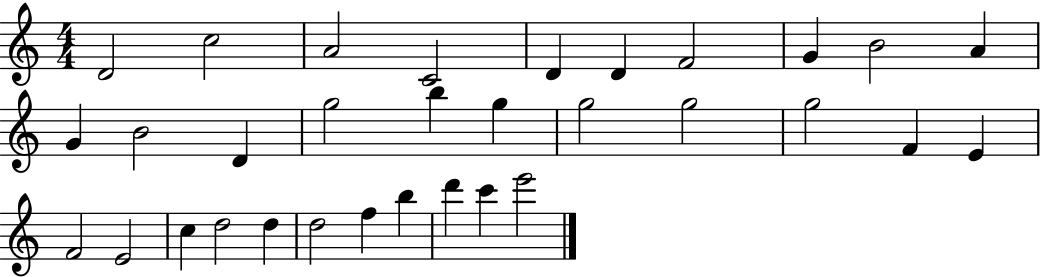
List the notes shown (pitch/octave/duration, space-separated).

D4/h C5/h A4/h C4/h D4/q D4/q F4/h G4/q B4/h A4/q G4/q B4/h D4/q G5/h B5/q G5/q G5/h G5/h G5/h F4/q E4/q F4/h E4/h C5/q D5/h D5/q D5/h F5/q B5/q D6/q C6/q E6/h